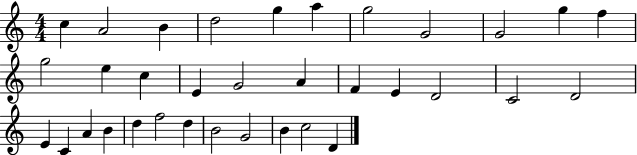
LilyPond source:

{
  \clef treble
  \numericTimeSignature
  \time 4/4
  \key c \major
  c''4 a'2 b'4 | d''2 g''4 a''4 | g''2 g'2 | g'2 g''4 f''4 | \break g''2 e''4 c''4 | e'4 g'2 a'4 | f'4 e'4 d'2 | c'2 d'2 | \break e'4 c'4 a'4 b'4 | d''4 f''2 d''4 | b'2 g'2 | b'4 c''2 d'4 | \break \bar "|."
}